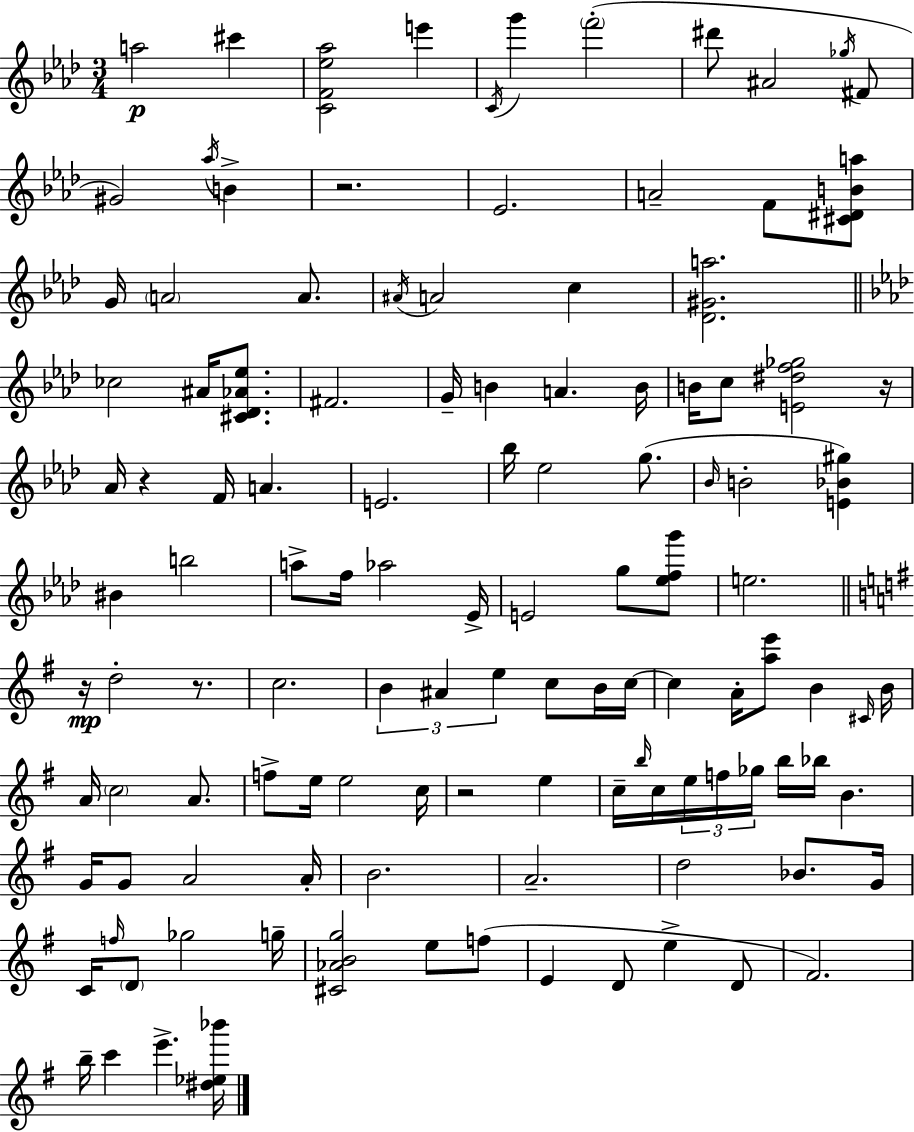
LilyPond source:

{
  \clef treble
  \numericTimeSignature
  \time 3/4
  \key f \minor
  a''2\p cis'''4 | <c' f' ees'' aes''>2 e'''4 | \acciaccatura { c'16 } g'''4 \parenthesize f'''2-.( | dis'''8 ais'2 \acciaccatura { ges''16 } fis'8 | \break gis'2) \acciaccatura { aes''16 } b'4-> | r2. | ees'2. | a'2-- f'8 <cis' dis' b' a''>8 | \break g'16 \parenthesize a'2 a'8. | \acciaccatura { ais'16 } a'2 c''4 | <des' gis' a''>2. | \bar "||" \break \key aes \major ces''2 ais'16 <cis' des' aes' ees''>8. | fis'2. | g'16-- b'4 a'4. b'16 | b'16 c''8 <e' dis'' f'' ges''>2 r16 | \break aes'16 r4 f'16 a'4. | e'2. | bes''16 ees''2 g''8.( | \grace { bes'16 } b'2-. <e' bes' gis''>4) | \break bis'4 b''2 | a''8-> f''16 aes''2 ees'16-> | e'2 g''8 <ees'' f'' g'''>8 | e''2. | \break \bar "||" \break \key e \minor r16\mp d''2-. r8. | c''2. | \tuplet 3/2 { b'4 ais'4 e''4 } c''8 b'16 c''16~ | c''4 a'16-. <a'' e'''>8 b'4 \grace { cis'16 } b'16 | \break a'16 \parenthesize c''2 a'8. | f''8-> e''16 e''2 c''16 | r2 e''4 | c''16-- \grace { b''16 } c''16 \tuplet 3/2 { e''16 f''16 ges''16 } b''16 bes''16 b'4. | \break g'16 g'8 a'2 a'16-. | b'2. | a'2.-- | d''2 bes'8. g'16 | \break c'16 \grace { f''16 } \parenthesize d'8 ges''2 g''16-- | <cis' aes' b' g''>2 e''8 f''8( | e'4 d'8 e''4-> d'8 | fis'2.) | \break b''16-- c'''4 e'''4.-> <dis'' ees'' bes'''>16 | \bar "|."
}